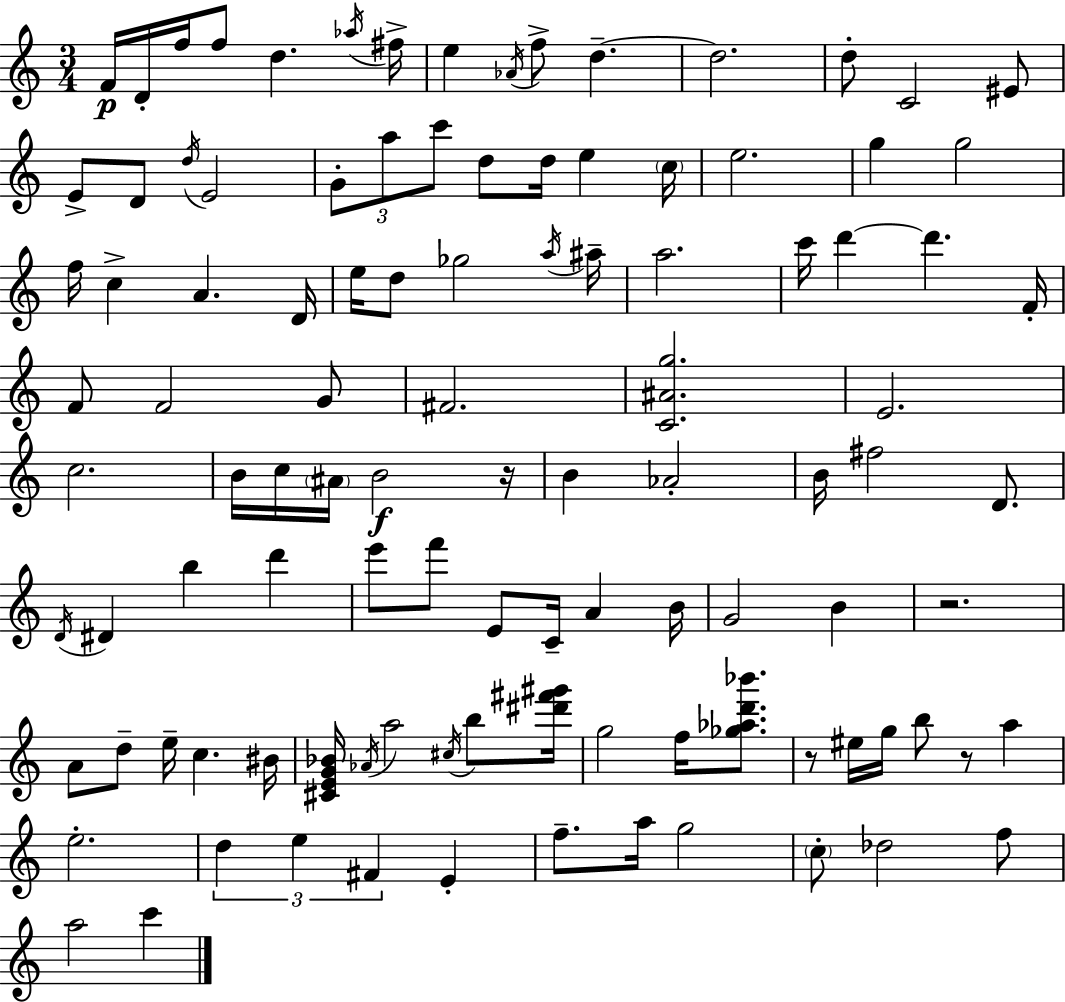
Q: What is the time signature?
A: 3/4